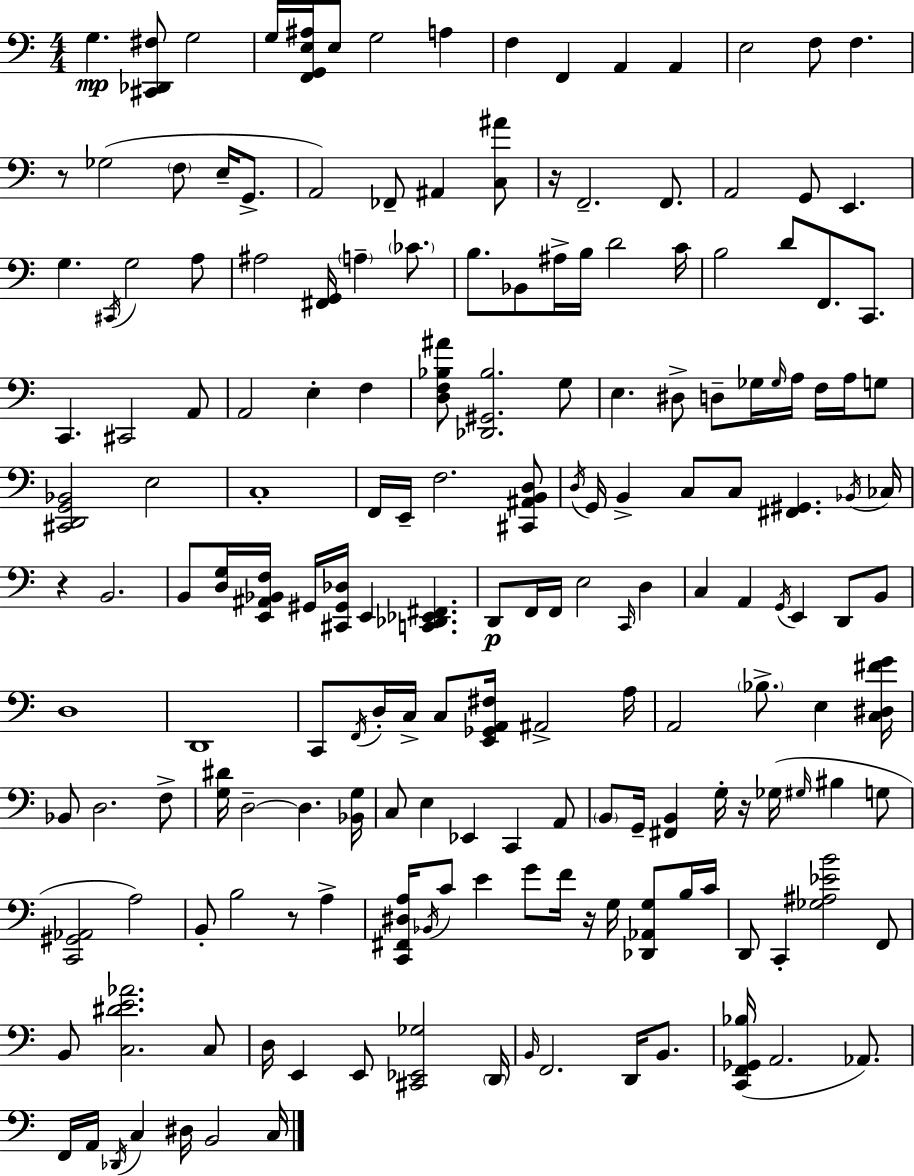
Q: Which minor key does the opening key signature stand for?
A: A minor